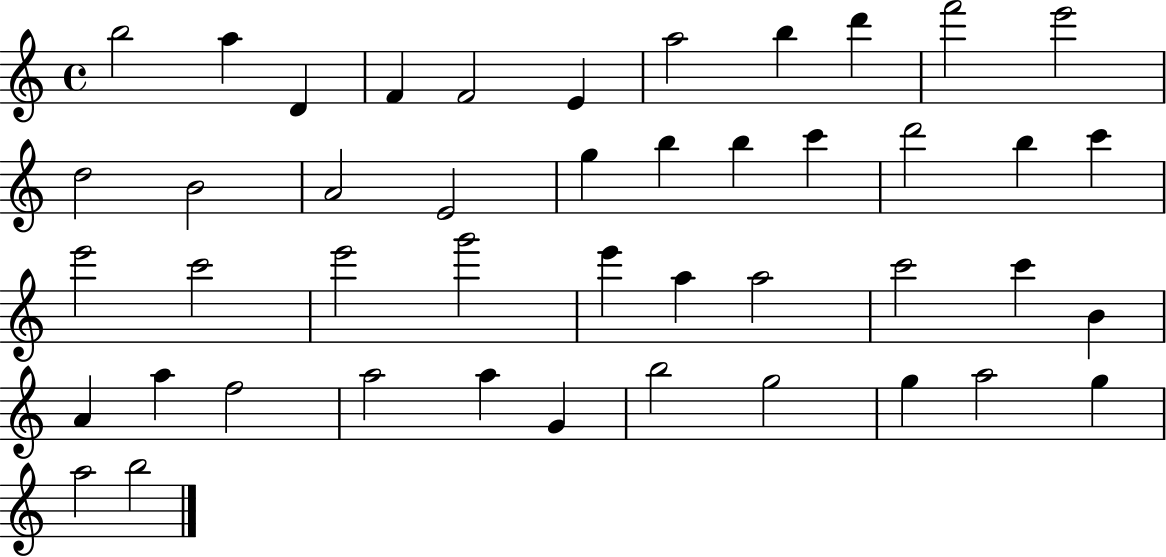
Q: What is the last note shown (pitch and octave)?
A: B5